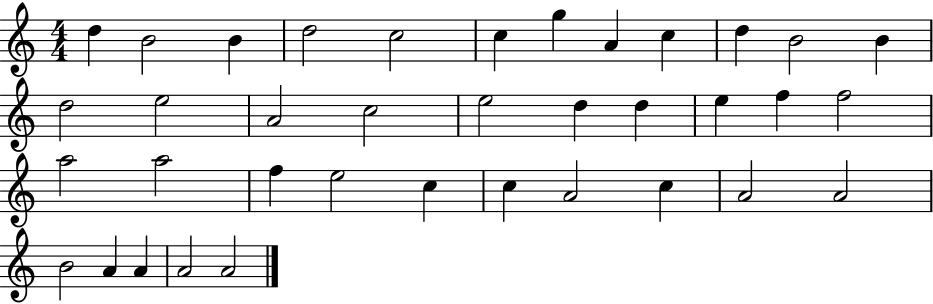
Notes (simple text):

D5/q B4/h B4/q D5/h C5/h C5/q G5/q A4/q C5/q D5/q B4/h B4/q D5/h E5/h A4/h C5/h E5/h D5/q D5/q E5/q F5/q F5/h A5/h A5/h F5/q E5/h C5/q C5/q A4/h C5/q A4/h A4/h B4/h A4/q A4/q A4/h A4/h